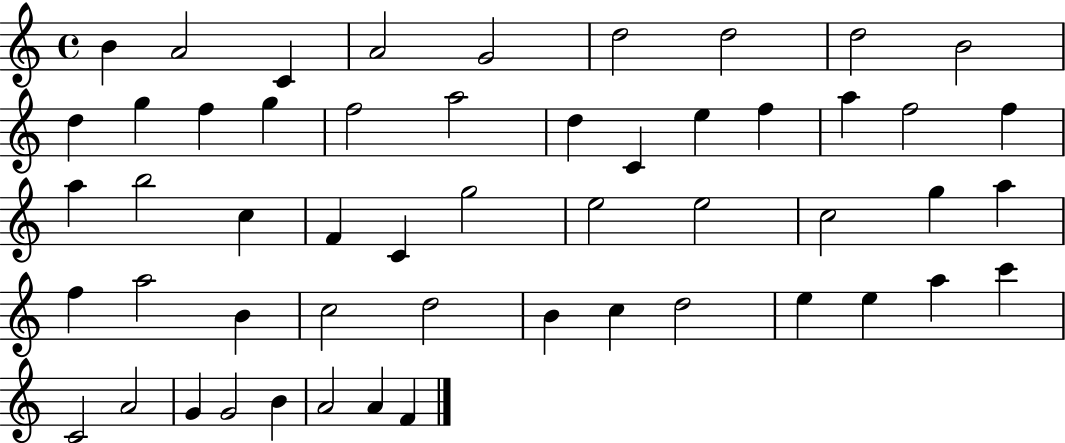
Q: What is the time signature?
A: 4/4